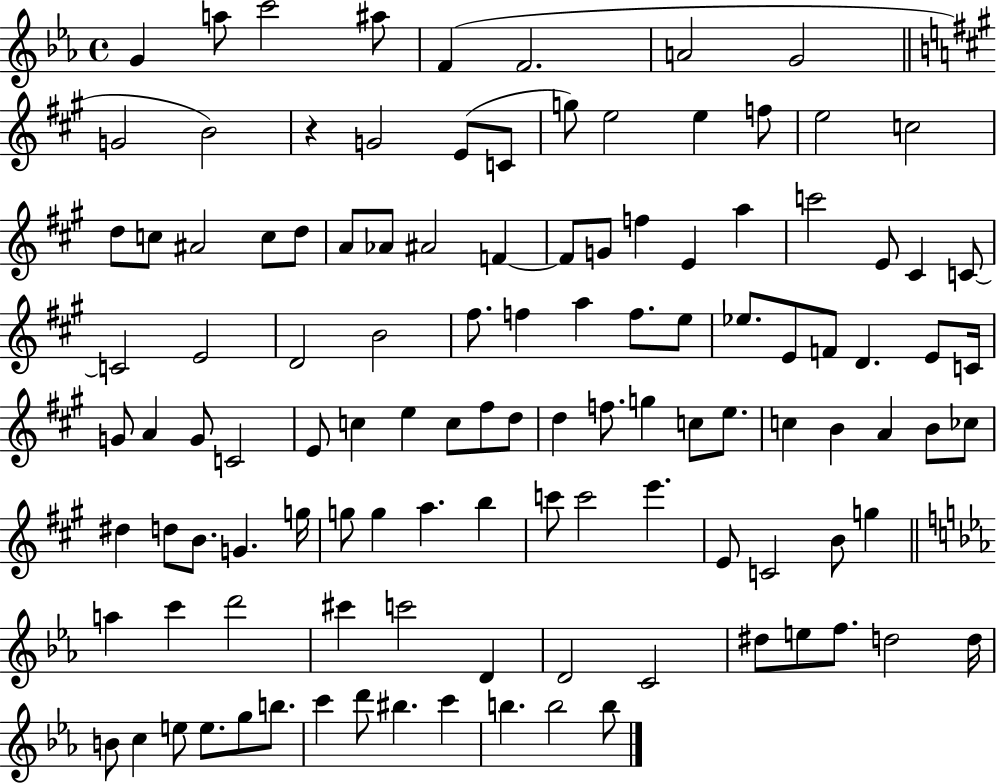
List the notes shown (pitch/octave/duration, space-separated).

G4/q A5/e C6/h A#5/e F4/q F4/h. A4/h G4/h G4/h B4/h R/q G4/h E4/e C4/e G5/e E5/h E5/q F5/e E5/h C5/h D5/e C5/e A#4/h C5/e D5/e A4/e Ab4/e A#4/h F4/q F4/e G4/e F5/q E4/q A5/q C6/h E4/e C#4/q C4/e C4/h E4/h D4/h B4/h F#5/e. F5/q A5/q F5/e. E5/e Eb5/e. E4/e F4/e D4/q. E4/e C4/s G4/e A4/q G4/e C4/h E4/e C5/q E5/q C5/e F#5/e D5/e D5/q F5/e. G5/q C5/e E5/e. C5/q B4/q A4/q B4/e Cb5/e D#5/q D5/e B4/e. G4/q. G5/s G5/e G5/q A5/q. B5/q C6/e C6/h E6/q. E4/e C4/h B4/e G5/q A5/q C6/q D6/h C#6/q C6/h D4/q D4/h C4/h D#5/e E5/e F5/e. D5/h D5/s B4/e C5/q E5/e E5/e. G5/e B5/e. C6/q D6/e B#5/q. C6/q B5/q. B5/h B5/e